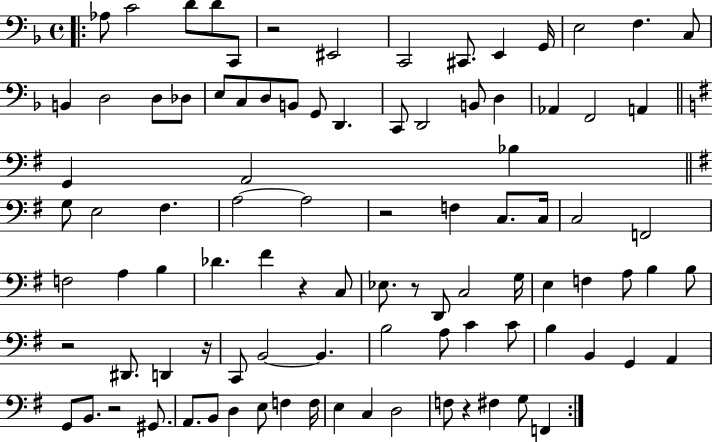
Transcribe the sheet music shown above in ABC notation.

X:1
T:
M:C
L:1/8
K:F clef=bass
|: _A, C4 D D C,, | z4 ^E,,4 | C,,4 ^C,,3/2 E,,2 G,,/2 | E,4 F,3 C, |
=B,,2 D,4 D, _D, | E, C, D, =B,, G,, D,,3 | C,, D,,4 =B,, D,2 | _A,,2 F,,4 =A,,2 ||
K:G clef=bass
G,,2 A,,4 _B,2 ||
K:Em clef=bass
G, E,4 F,3 | A,4- A,4 | z4 =F,2 C,3/2 C,/2 | C,4 =F,,4 |
=F,4 A,2 B,2 | _D3 F2 z2 C, | _E,3/2 z D,, C,4 G,/2 | E,2 =F,2 A, B,2 B, |
z4 ^D,,3/2 =D,,2 z/2 | C,, B,,4- B,,3 | B,4 A, C2 C | B,2 B,,2 G,,2 A,,2 |
G,, B,,3/2 z4 ^G,,3/2 | A,,3/2 B,, D,2 E, =F,2 =F,/2 | E,2 C,2 D,4 | =F, z2 ^F,2 G, =F,,2 :|